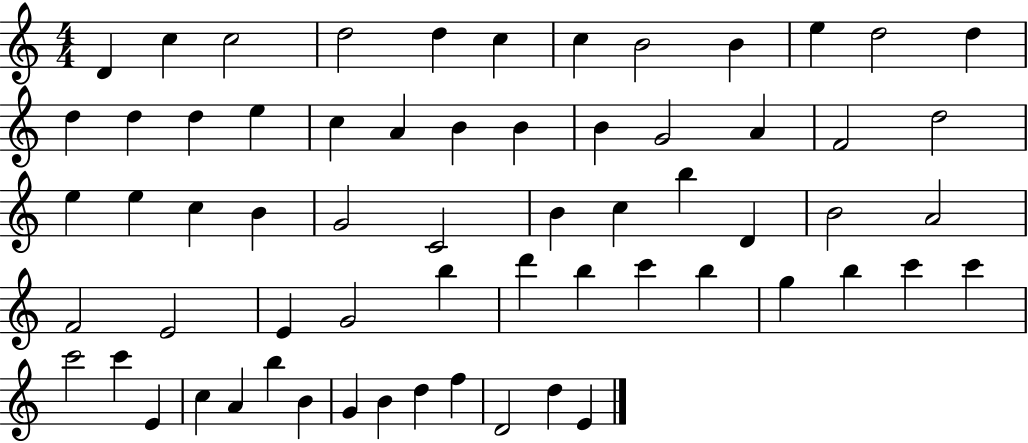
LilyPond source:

{
  \clef treble
  \numericTimeSignature
  \time 4/4
  \key c \major
  d'4 c''4 c''2 | d''2 d''4 c''4 | c''4 b'2 b'4 | e''4 d''2 d''4 | \break d''4 d''4 d''4 e''4 | c''4 a'4 b'4 b'4 | b'4 g'2 a'4 | f'2 d''2 | \break e''4 e''4 c''4 b'4 | g'2 c'2 | b'4 c''4 b''4 d'4 | b'2 a'2 | \break f'2 e'2 | e'4 g'2 b''4 | d'''4 b''4 c'''4 b''4 | g''4 b''4 c'''4 c'''4 | \break c'''2 c'''4 e'4 | c''4 a'4 b''4 b'4 | g'4 b'4 d''4 f''4 | d'2 d''4 e'4 | \break \bar "|."
}